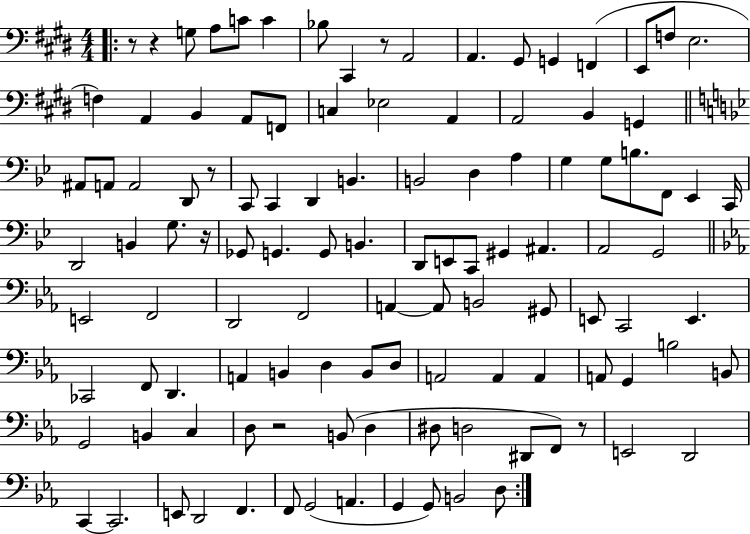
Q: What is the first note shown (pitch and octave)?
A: G3